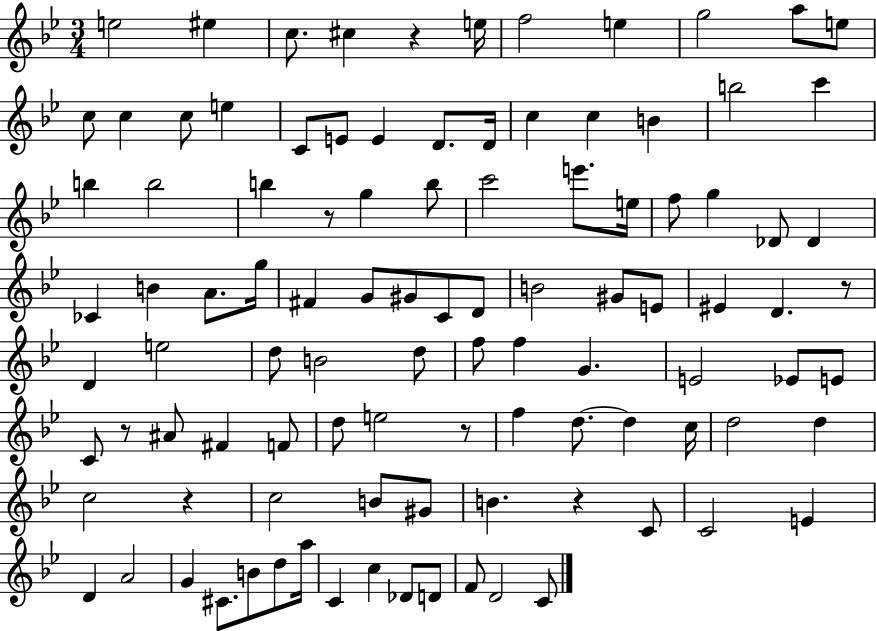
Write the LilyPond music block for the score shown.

{
  \clef treble
  \numericTimeSignature
  \time 3/4
  \key bes \major
  e''2 eis''4 | c''8. cis''4 r4 e''16 | f''2 e''4 | g''2 a''8 e''8 | \break c''8 c''4 c''8 e''4 | c'8 e'8 e'4 d'8. d'16 | c''4 c''4 b'4 | b''2 c'''4 | \break b''4 b''2 | b''4 r8 g''4 b''8 | c'''2 e'''8. e''16 | f''8 g''4 des'8 des'4 | \break ces'4 b'4 a'8. g''16 | fis'4 g'8 gis'8 c'8 d'8 | b'2 gis'8 e'8 | eis'4 d'4. r8 | \break d'4 e''2 | d''8 b'2 d''8 | f''8 f''4 g'4. | e'2 ees'8 e'8 | \break c'8 r8 ais'8 fis'4 f'8 | d''8 e''2 r8 | f''4 d''8.~ d''4 c''16 | d''2 d''4 | \break c''2 r4 | c''2 b'8 gis'8 | b'4. r4 c'8 | c'2 e'4 | \break d'4 a'2 | g'4 cis'8. b'8 d''8 a''16 | c'4 c''4 des'8 d'8 | f'8 d'2 c'8 | \break \bar "|."
}